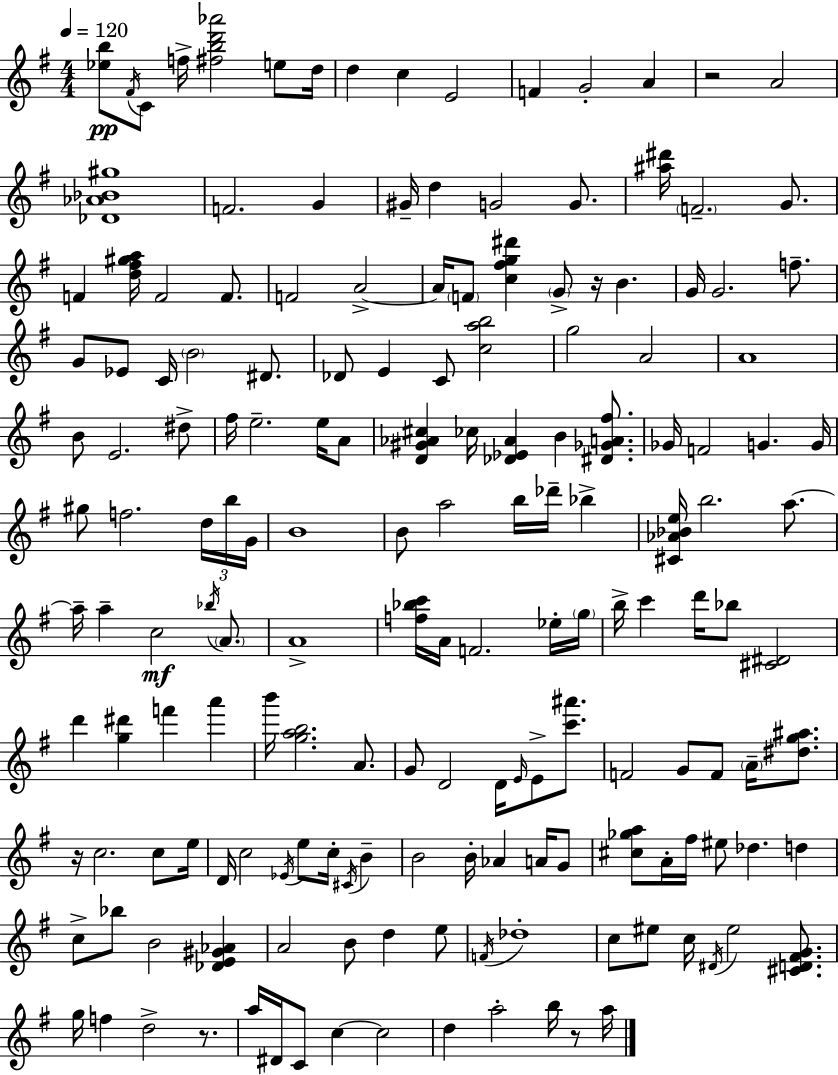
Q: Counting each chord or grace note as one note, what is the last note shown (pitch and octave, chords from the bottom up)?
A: A5